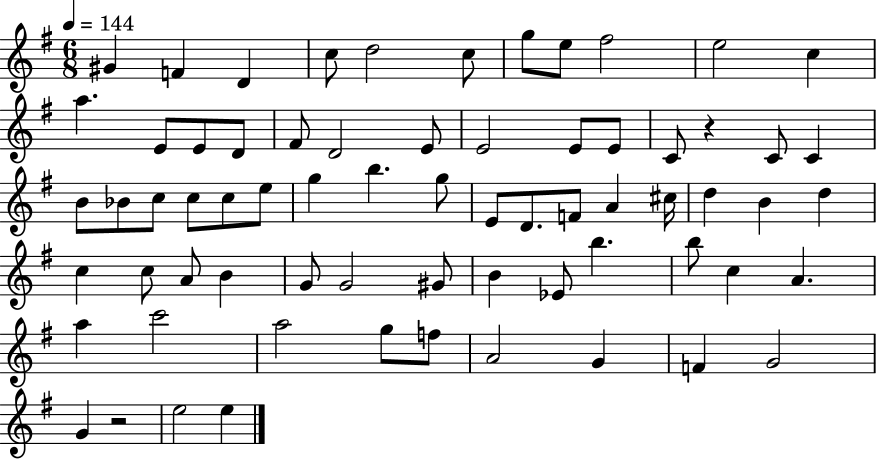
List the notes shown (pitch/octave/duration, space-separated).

G#4/q F4/q D4/q C5/e D5/h C5/e G5/e E5/e F#5/h E5/h C5/q A5/q. E4/e E4/e D4/e F#4/e D4/h E4/e E4/h E4/e E4/e C4/e R/q C4/e C4/q B4/e Bb4/e C5/e C5/e C5/e E5/e G5/q B5/q. G5/e E4/e D4/e. F4/e A4/q C#5/s D5/q B4/q D5/q C5/q C5/e A4/e B4/q G4/e G4/h G#4/e B4/q Eb4/e B5/q. B5/e C5/q A4/q. A5/q C6/h A5/h G5/e F5/e A4/h G4/q F4/q G4/h G4/q R/h E5/h E5/q